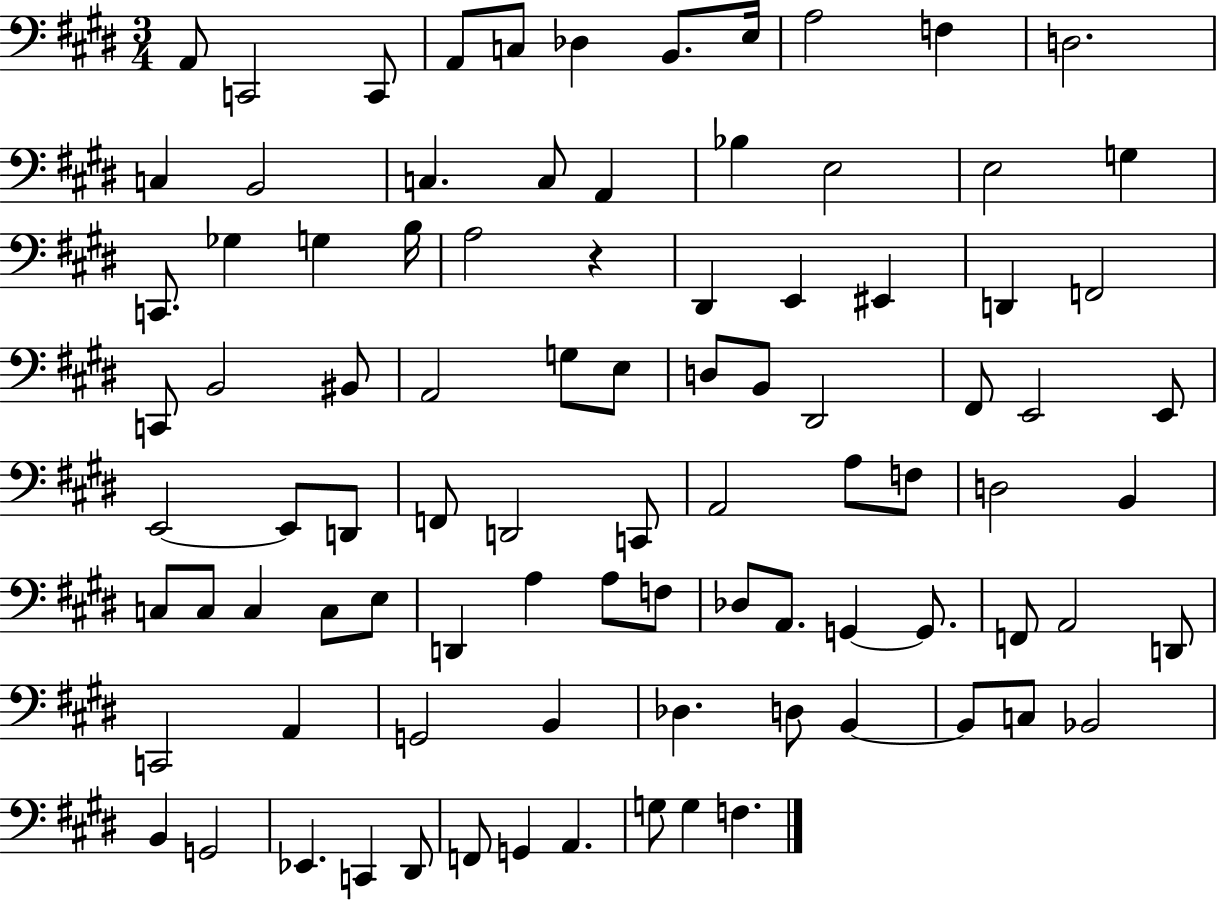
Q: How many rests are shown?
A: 1